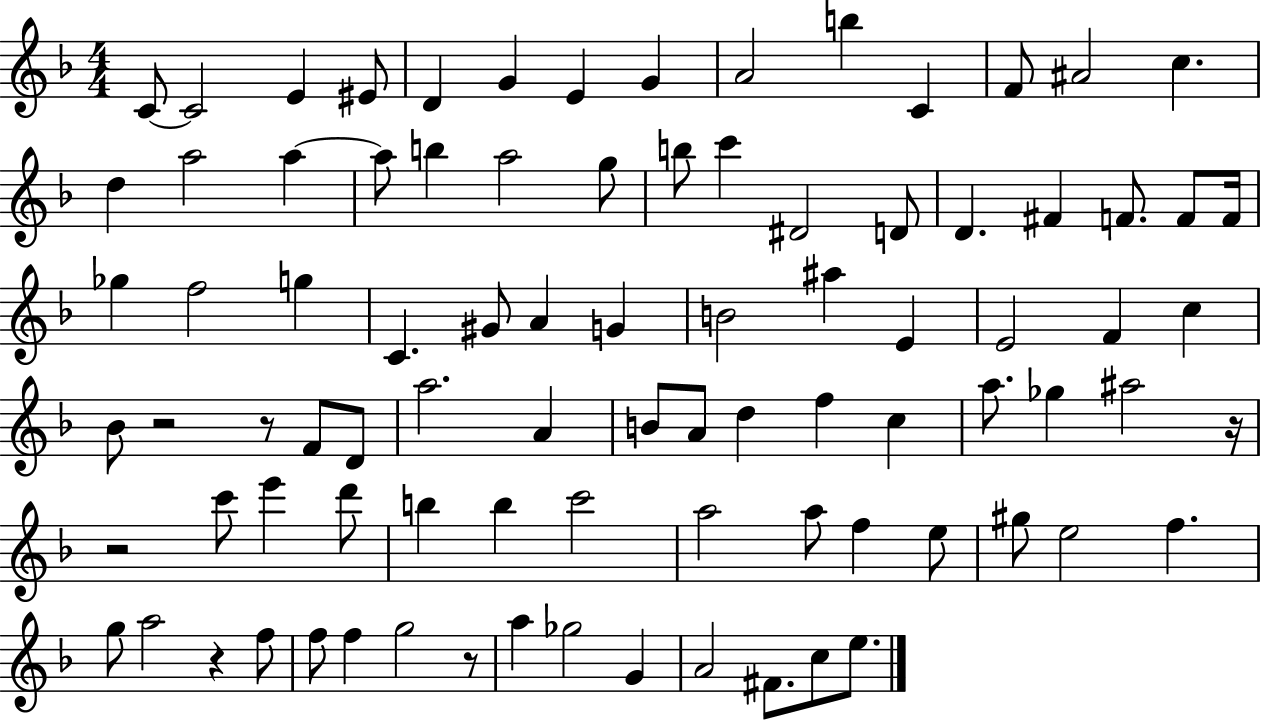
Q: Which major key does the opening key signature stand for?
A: F major